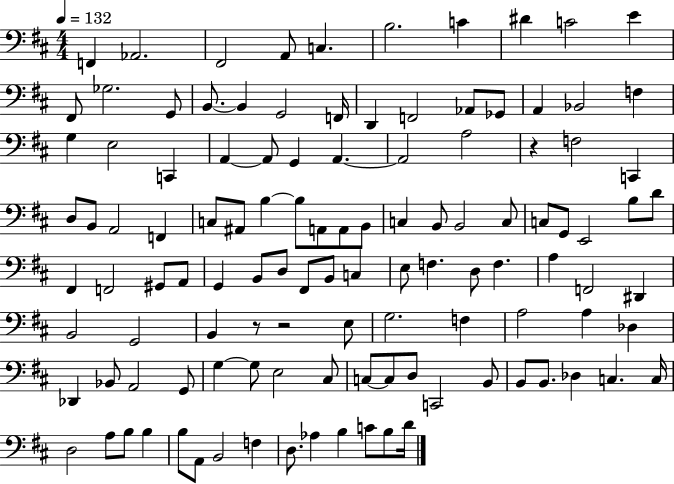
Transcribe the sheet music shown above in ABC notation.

X:1
T:
M:4/4
L:1/8
Q:1/4=132
K:D clef=bass
=F,,2 _A,,6 | F,,4 A,, =C,3 | B,6 =C2 | ^D2 =C4 E2 |
F,, _G,6 =G,, | B,,3/2- B,,2 G,,4 =F,,/2 | D,,2 =F,,4 _A,, _G,, | A,,2 _B,,4 =F,2 |
G,2 E,4 =C,,2 | A,,2- A,, G,,2 A,,3- | A,,4 A,4 | z2 =F,4 =C,,2 |
D, B,, A,,4 =F,,2 | =C, ^A,, B,2- B, =A,, =A,, B,, | =C,2 B,, B,,4 =C, | =C, G,, E,,4 B, D |
F,,2 =F,,4 ^G,, A,, | G,,2 B,, D, F,, B,, =C,2 | E, =F,3 D, =F,3 | A,2 =F,,4 ^D,,2 |
B,,4 G,,4 | B,,2 z z4 E, | G,6 =F,2 | A,4 A,2 _D,2 |
_D,,2 _B,, A,,4 G,, | G,2- G, E,4 C, | =C,- =C, D, =C,,4 B,, | B,, B,,3/2 _D,2 =C,3 =C,/2 |
D,4 A, B, B,2 | B, A,, B,,4 =F,2 | D,3/2 _A,2 B,2 =C B, D/2 |]